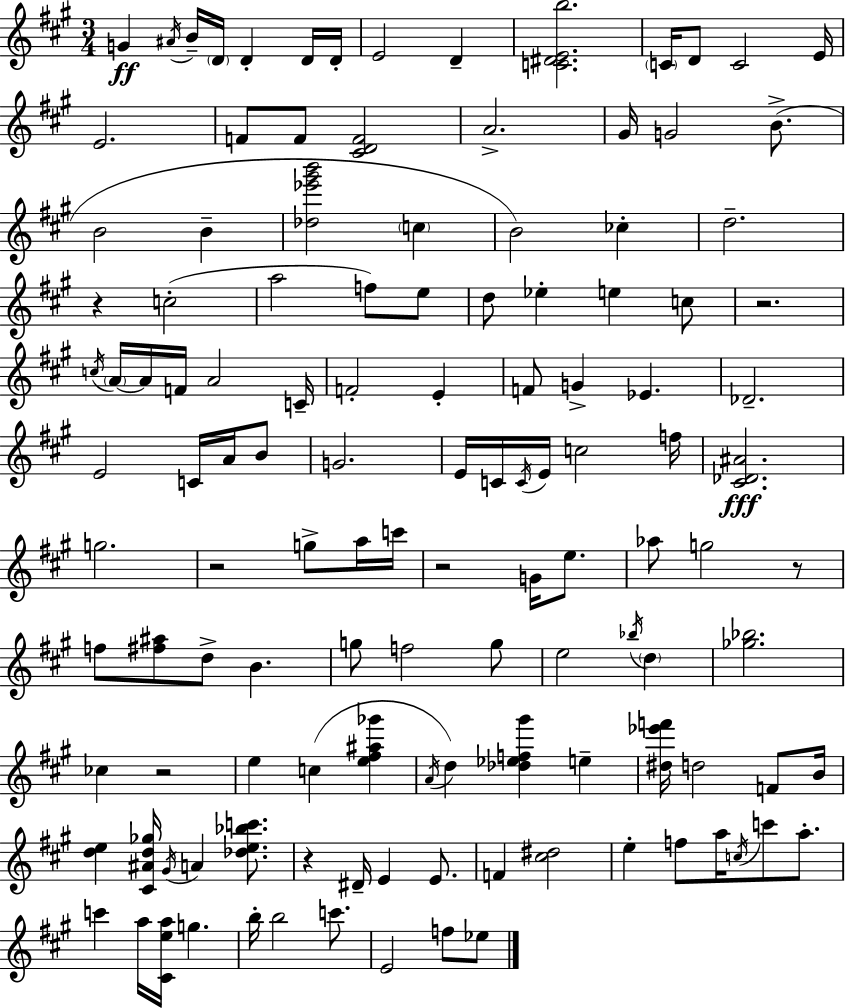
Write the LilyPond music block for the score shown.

{
  \clef treble
  \numericTimeSignature
  \time 3/4
  \key a \major
  g'4\ff \acciaccatura { ais'16 } b'16-- \parenthesize d'16 d'4-. d'16 d'16-. | e'2 d'4-- | <c' dis' e' b''>2. | \parenthesize c'16 d'8 c'2 e'16 | \break e'2. | f'8 f'8 <cis' d' f'>2 | a'2.-> | gis'16 g'2 b'8.->( | \break b'2 b'4-- | <des'' ees''' gis''' b'''>2 \parenthesize c''4 | b'2) ces''4-. | d''2.-- | \break r4 c''2-.( | a''2 f''8) e''8 | d''8 ees''4-. e''4 c''8 | r2. | \break \acciaccatura { c''16 } \parenthesize a'16~ a'16 f'16 a'2 c'16-- | f'2-. e'4-. | f'8 g'4-> ees'4. | des'2.-- | \break e'2 c'16 a'16 b'8 | g'2. | e'16 c'16 \acciaccatura { c'16 } e'16 c''2 f''16 | <cis' des' ais'>2.\fff | \break g''2. | r2 g''8-> a''16 c'''16 | r2 g'16 e''8. | aes''8 g''2 r8 | \break f''8 <fis'' ais''>8 d''8-> b'4. | g''8 f''2 g''8 | e''2 \acciaccatura { bes''16 } \parenthesize d''4 | <ges'' bes''>2. | \break ces''4 r2 | e''4 c''4( <e'' fis'' ais'' ges'''>4 | \acciaccatura { a'16 }) d''4 <des'' ees'' f'' gis'''>4 e''4-- | <dis'' ees''' f'''>16 d''2 f'8 b'16 | \break <d'' e''>4 <cis' ais' d'' ges''>16 \acciaccatura { gis'16 } a'4 <des'' e'' bes'' c'''>8. | r4 dis'16-- e'4 e'8. | f'4 <cis'' dis''>2 | e''4-. f''8 a''16 \acciaccatura { c''16 } c'''8 a''8.-. | \break c'''4 a''16 <cis' e'' a''>16 g''4. | b''16-. b''2 c'''8. | e'2 f''8 ees''8 | \bar "|."
}